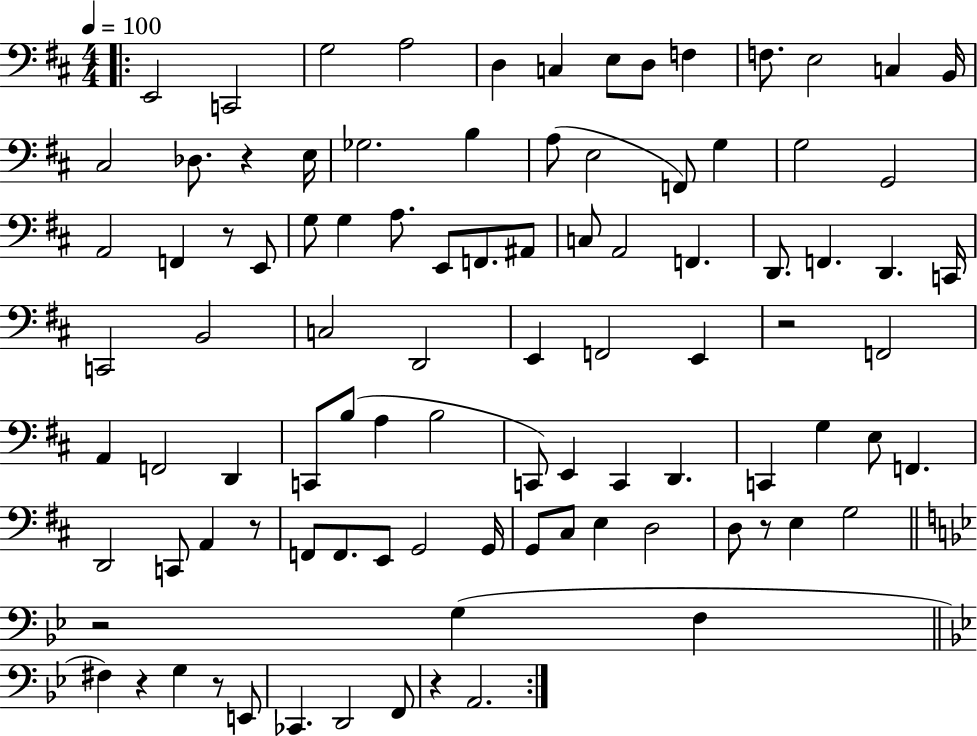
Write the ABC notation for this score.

X:1
T:
M:4/4
L:1/8
Q:1/4=100
K:D clef=bass
|: E,,4 =C,,4 | G,4 A,4 | D,2 =C,2 E, D, =F,2 | =F,3/2 E,4 =C,2 B,,/2 |
C,4 _D,3/2 z2 E,/2 | _G,6 B,2 | (A, E,4 =F,,) G,2 | G,4 G,,4 |
A,,4 =F,,2 z E,, | G, G,2 A,3/2 E,, =F,,3/2 ^A,, | =C, A,,4 =F,,3 | D,,3/2 =F,,3 D,,3 =C,,/2 |
=C,,4 B,,4 | =C,4 D,,4 | E,,2 =F,,4 E,,2 | z4 =F,,4 |
A,,2 =F,,4 D,,2 | =C,, (B, A,2 B,4 | =C,,) E,,2 =C,,2 D,,3 | =C,,2 G,2 E, =F,,3 |
D,,4 =C,, A,,2 z | =F,, =F,,3/2 E,, G,,4 G,,/2 | G,, C, E,2 D,4 | D, z E,2 G,4 ||
K:Bb clef=bass
z4 (G,2 F,2 ||
K:Gm clef=bass
^F,2) z2 G,2 z =E,, | _C,,3 D,,4 F,, | z2 A,,6 :|